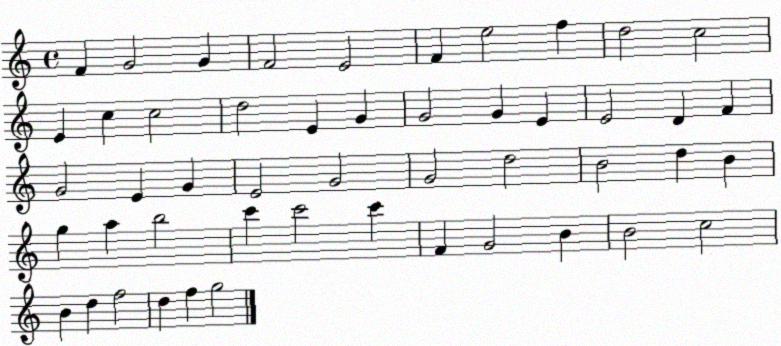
X:1
T:
M:C
L:1/8
K:C
F2 G4 G2 | F4 E4 | F2 e4 f2 | d4 c4 |
E2 c2 c4 | d4 E2 G2 | G4 G2 E2 | E4 D2 F2 |
G4 E2 G2 | E4 G4 | G4 d4 | B4 d2 B2 |
g2 a2 b4 | c'2 c'4 c'2 | F2 G4 B2 | B4 c4 |
B2 d2 f4 | d2 f2 g4 |]